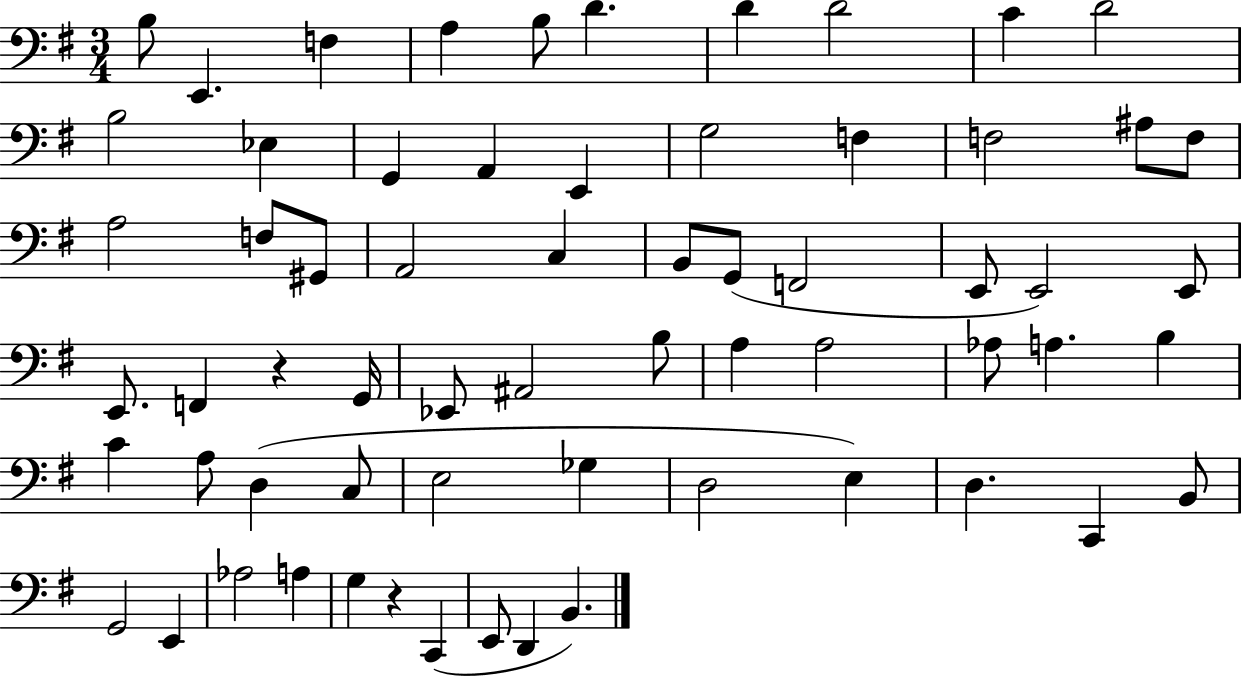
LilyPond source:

{
  \clef bass
  \numericTimeSignature
  \time 3/4
  \key g \major
  b8 e,4. f4 | a4 b8 d'4. | d'4 d'2 | c'4 d'2 | \break b2 ees4 | g,4 a,4 e,4 | g2 f4 | f2 ais8 f8 | \break a2 f8 gis,8 | a,2 c4 | b,8 g,8( f,2 | e,8 e,2) e,8 | \break e,8. f,4 r4 g,16 | ees,8 ais,2 b8 | a4 a2 | aes8 a4. b4 | \break c'4 a8 d4( c8 | e2 ges4 | d2 e4) | d4. c,4 b,8 | \break g,2 e,4 | aes2 a4 | g4 r4 c,4( | e,8 d,4 b,4.) | \break \bar "|."
}